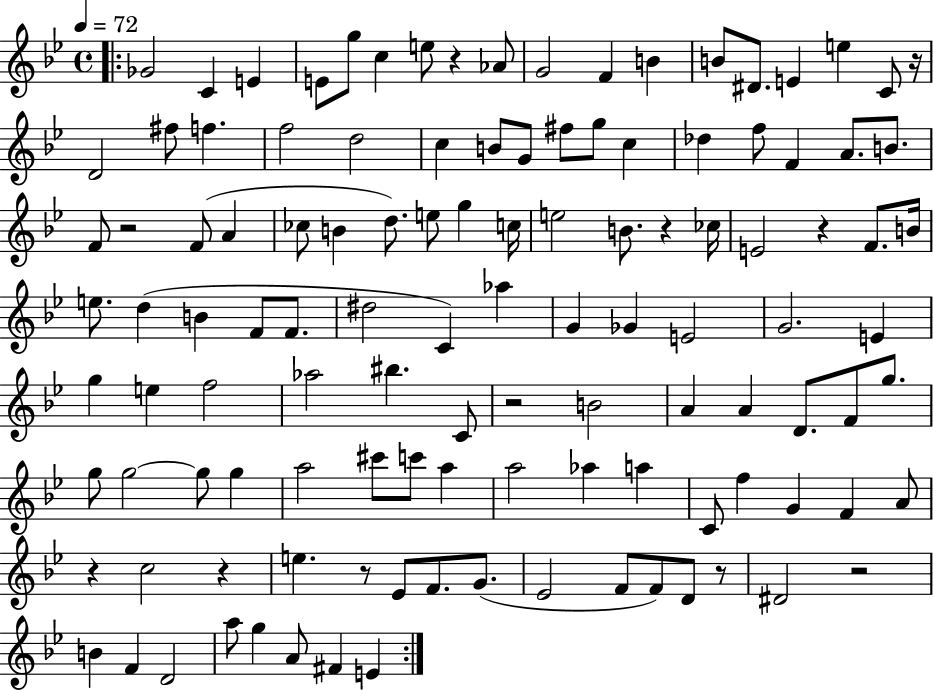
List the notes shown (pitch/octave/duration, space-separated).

Gb4/h C4/q E4/q E4/e G5/e C5/q E5/e R/q Ab4/e G4/h F4/q B4/q B4/e D#4/e. E4/q E5/q C4/e R/s D4/h F#5/e F5/q. F5/h D5/h C5/q B4/e G4/e F#5/e G5/e C5/q Db5/q F5/e F4/q A4/e. B4/e. F4/e R/h F4/e A4/q Cb5/e B4/q D5/e. E5/e G5/q C5/s E5/h B4/e. R/q Cb5/s E4/h R/q F4/e. B4/s E5/e. D5/q B4/q F4/e F4/e. D#5/h C4/q Ab5/q G4/q Gb4/q E4/h G4/h. E4/q G5/q E5/q F5/h Ab5/h B#5/q. C4/e R/h B4/h A4/q A4/q D4/e. F4/e G5/e. G5/e G5/h G5/e G5/q A5/h C#6/e C6/e A5/q A5/h Ab5/q A5/q C4/e F5/q G4/q F4/q A4/e R/q C5/h R/q E5/q. R/e Eb4/e F4/e. G4/e. Eb4/h F4/e F4/e D4/e R/e D#4/h R/h B4/q F4/q D4/h A5/e G5/q A4/e F#4/q E4/q